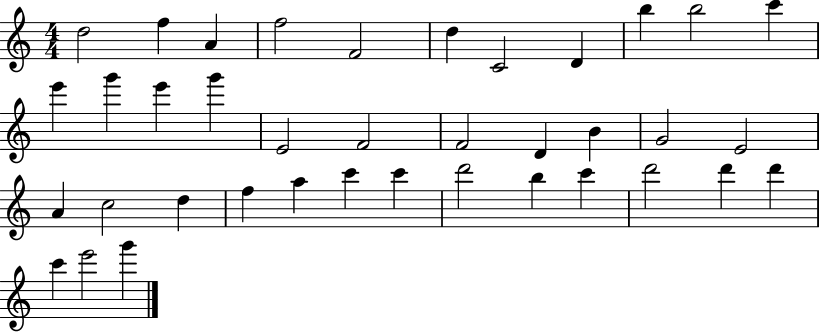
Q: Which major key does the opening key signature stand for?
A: C major